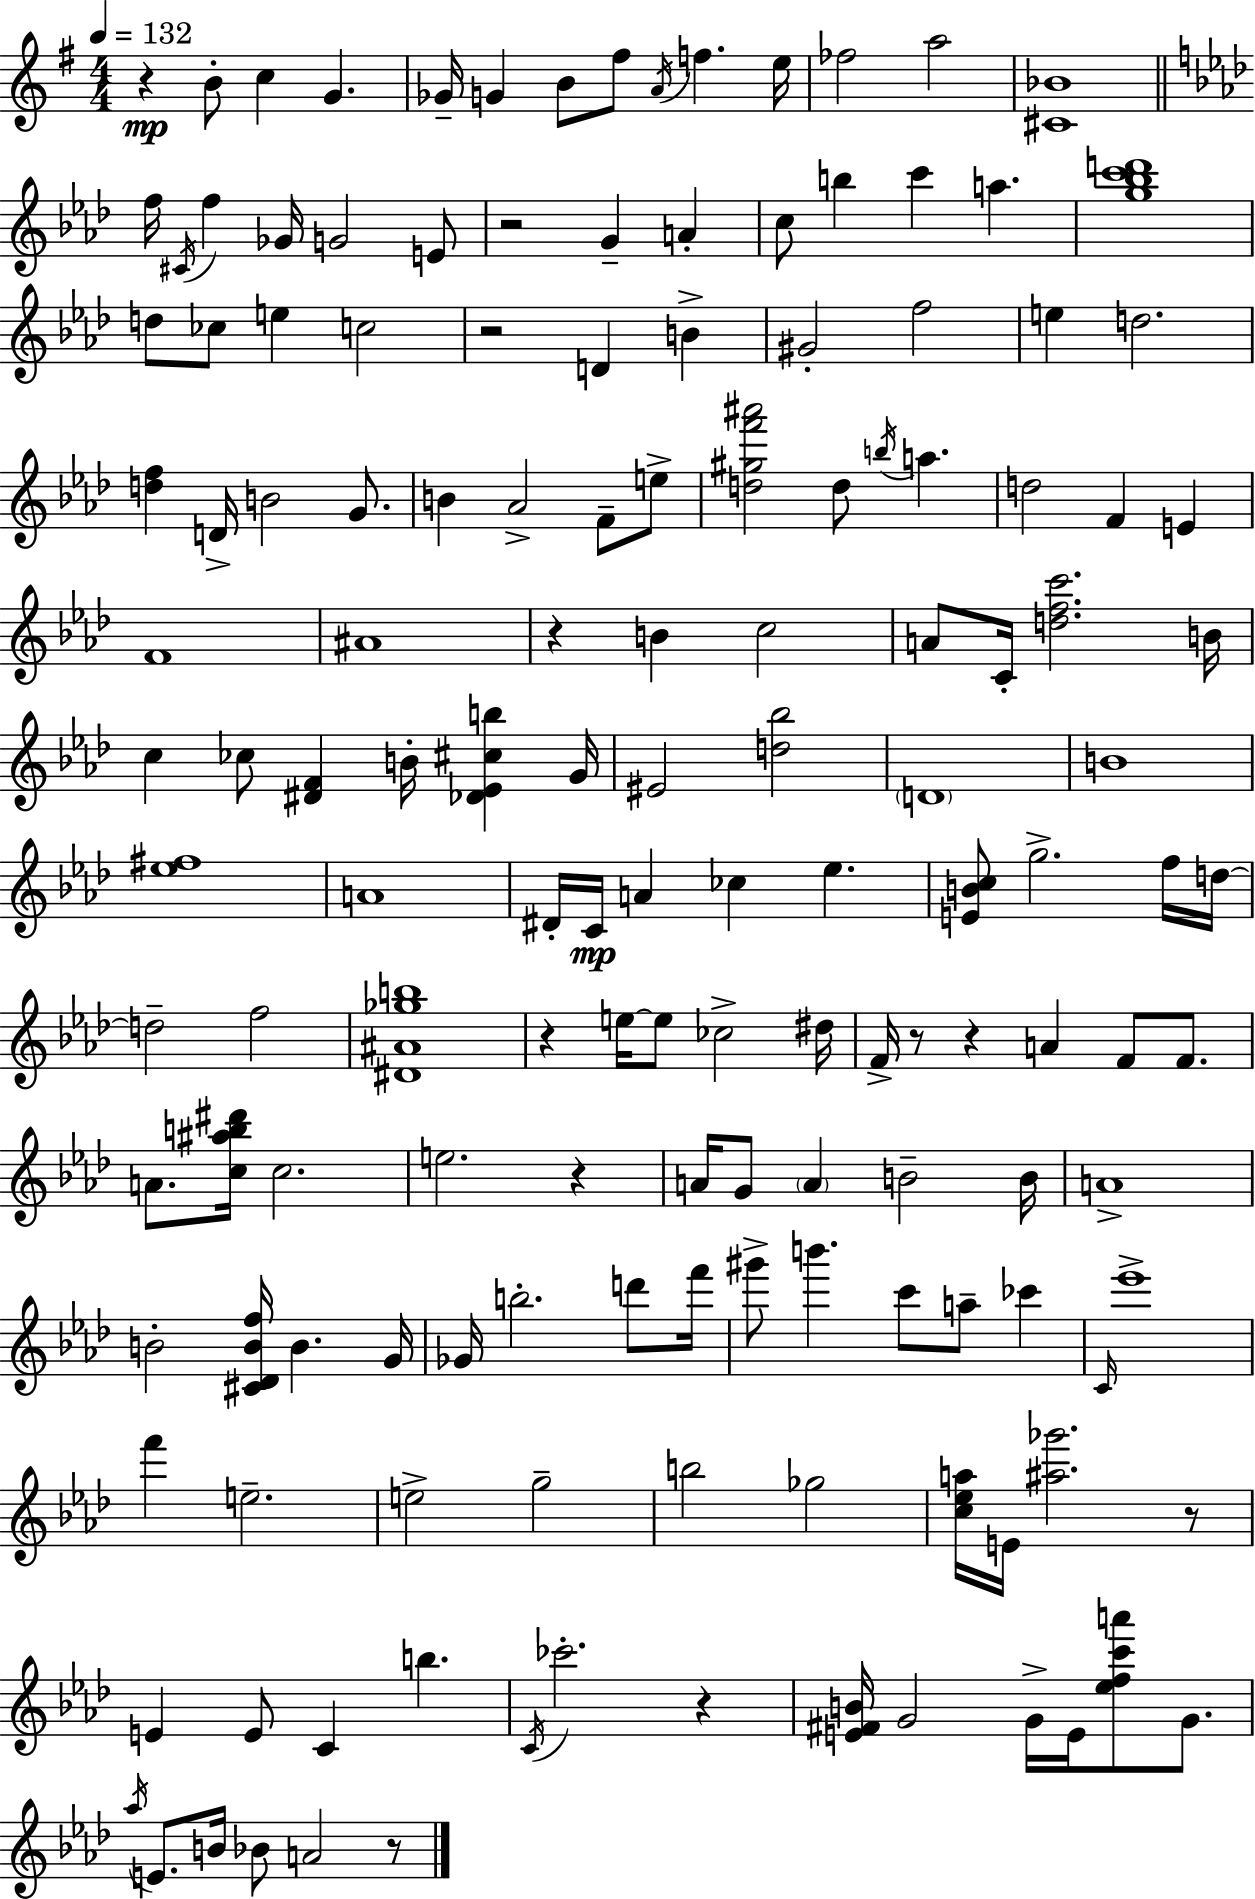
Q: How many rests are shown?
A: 11